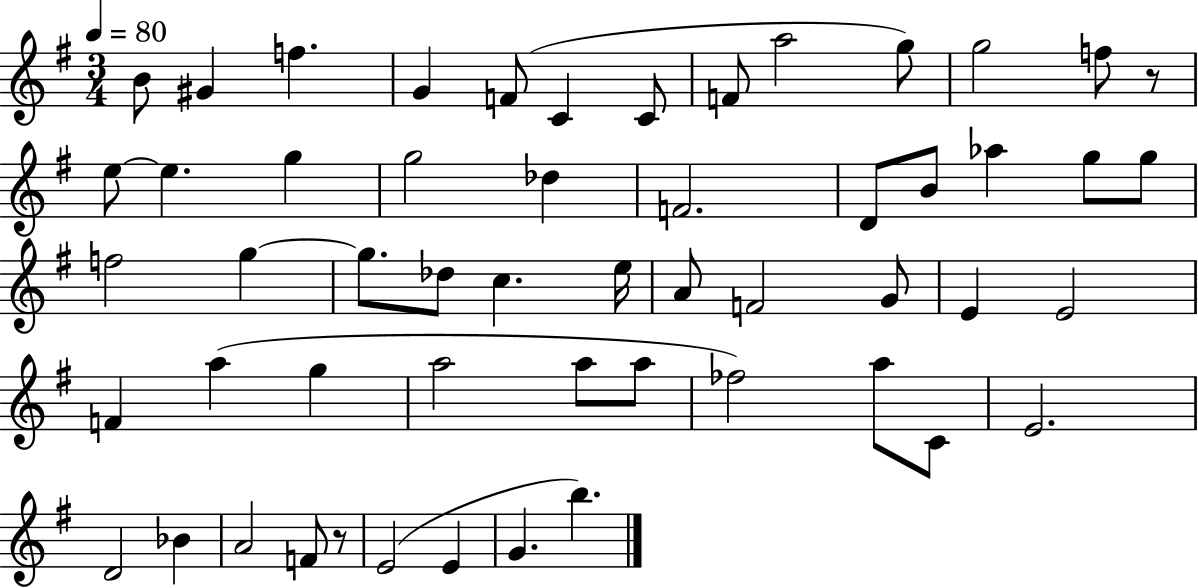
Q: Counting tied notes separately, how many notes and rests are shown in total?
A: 54